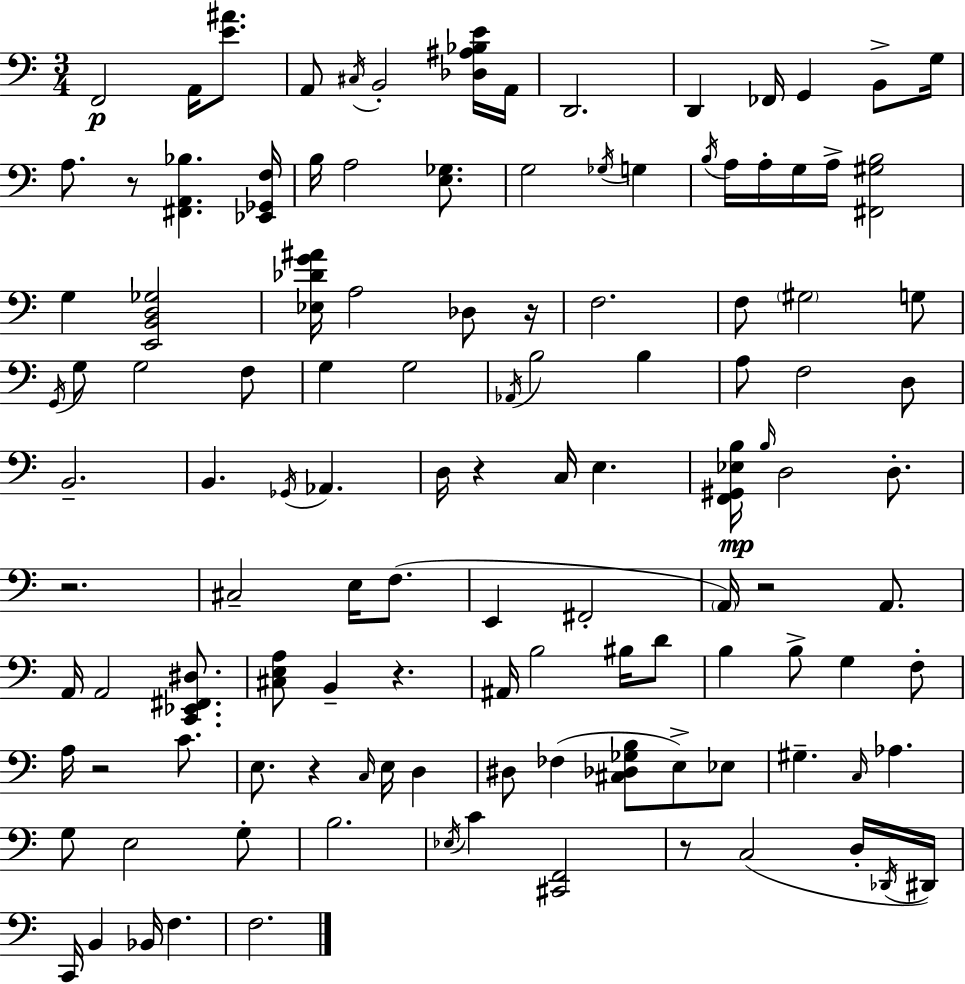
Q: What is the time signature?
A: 3/4